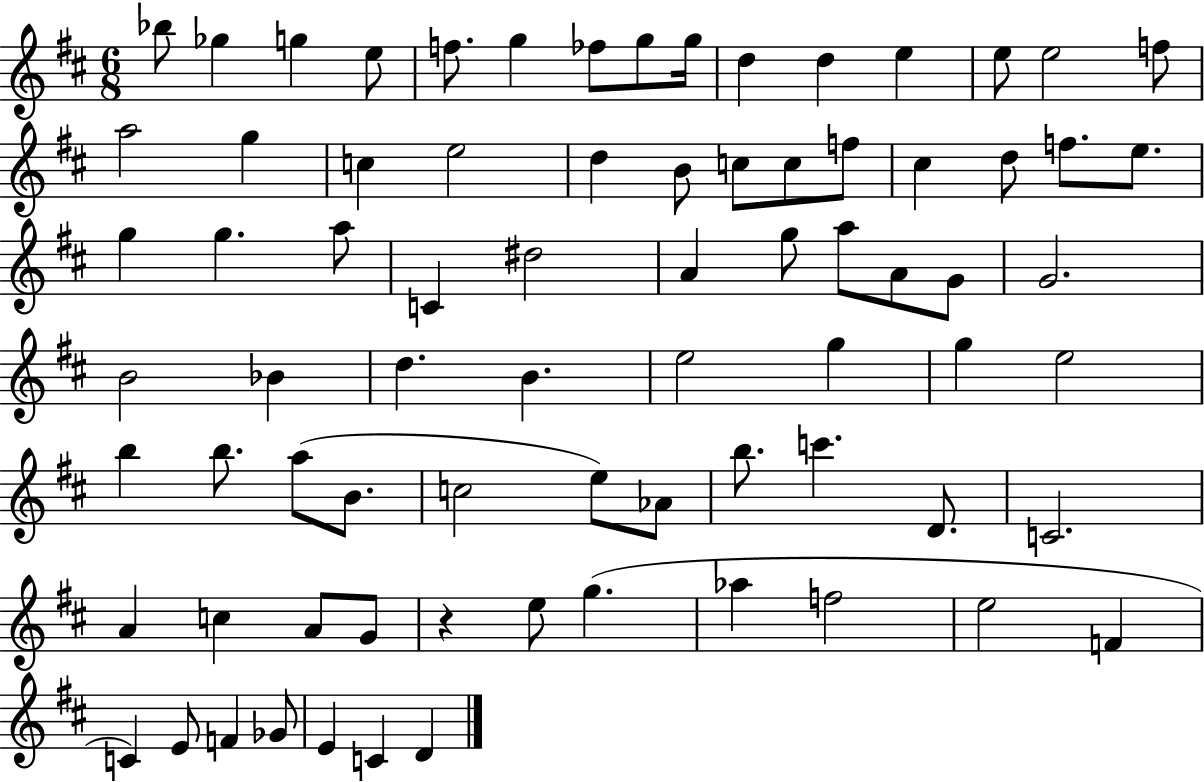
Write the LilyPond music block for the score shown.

{
  \clef treble
  \numericTimeSignature
  \time 6/8
  \key d \major
  bes''8 ges''4 g''4 e''8 | f''8. g''4 fes''8 g''8 g''16 | d''4 d''4 e''4 | e''8 e''2 f''8 | \break a''2 g''4 | c''4 e''2 | d''4 b'8 c''8 c''8 f''8 | cis''4 d''8 f''8. e''8. | \break g''4 g''4. a''8 | c'4 dis''2 | a'4 g''8 a''8 a'8 g'8 | g'2. | \break b'2 bes'4 | d''4. b'4. | e''2 g''4 | g''4 e''2 | \break b''4 b''8. a''8( b'8. | c''2 e''8) aes'8 | b''8. c'''4. d'8. | c'2. | \break a'4 c''4 a'8 g'8 | r4 e''8 g''4.( | aes''4 f''2 | e''2 f'4 | \break c'4) e'8 f'4 ges'8 | e'4 c'4 d'4 | \bar "|."
}